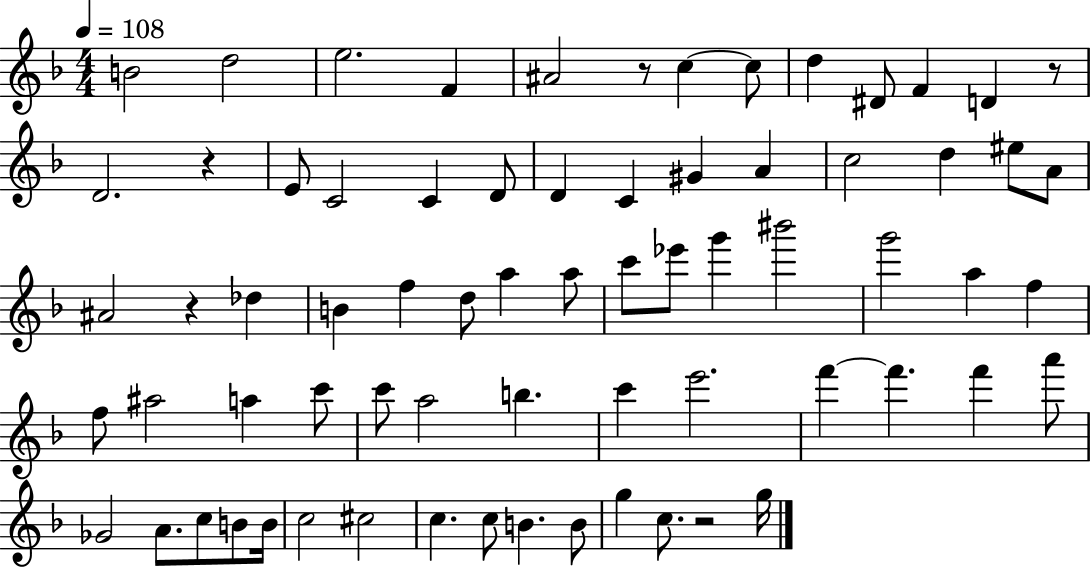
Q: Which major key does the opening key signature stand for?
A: F major